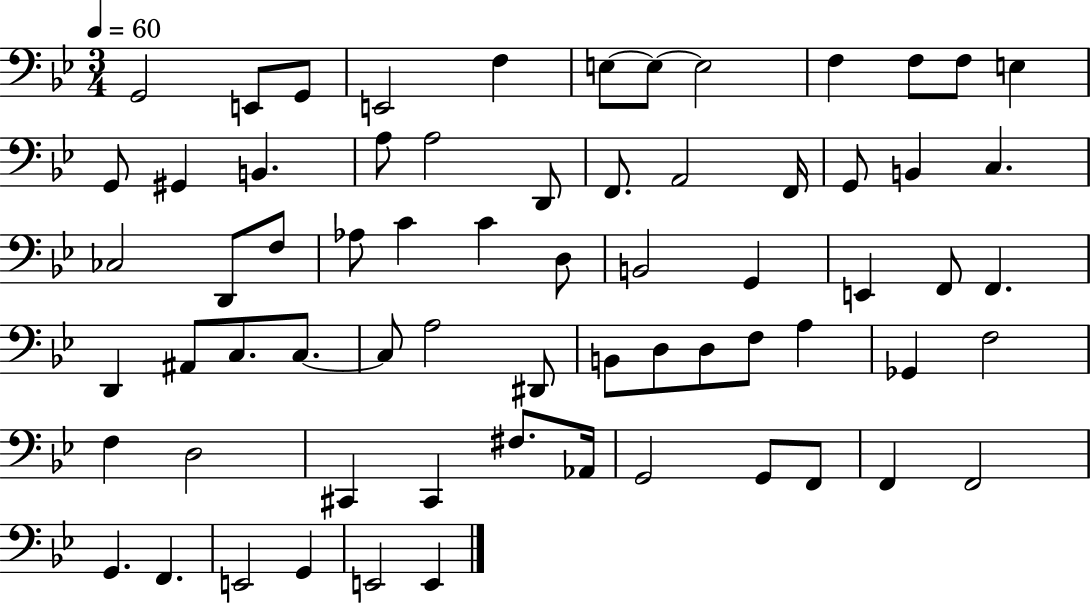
{
  \clef bass
  \numericTimeSignature
  \time 3/4
  \key bes \major
  \tempo 4 = 60
  g,2 e,8 g,8 | e,2 f4 | e8~ e8~ e2 | f4 f8 f8 e4 | \break g,8 gis,4 b,4. | a8 a2 d,8 | f,8. a,2 f,16 | g,8 b,4 c4. | \break ces2 d,8 f8 | aes8 c'4 c'4 d8 | b,2 g,4 | e,4 f,8 f,4. | \break d,4 ais,8 c8. c8.~ | c8 a2 dis,8 | b,8 d8 d8 f8 a4 | ges,4 f2 | \break f4 d2 | cis,4 cis,4 fis8. aes,16 | g,2 g,8 f,8 | f,4 f,2 | \break g,4. f,4. | e,2 g,4 | e,2 e,4 | \bar "|."
}